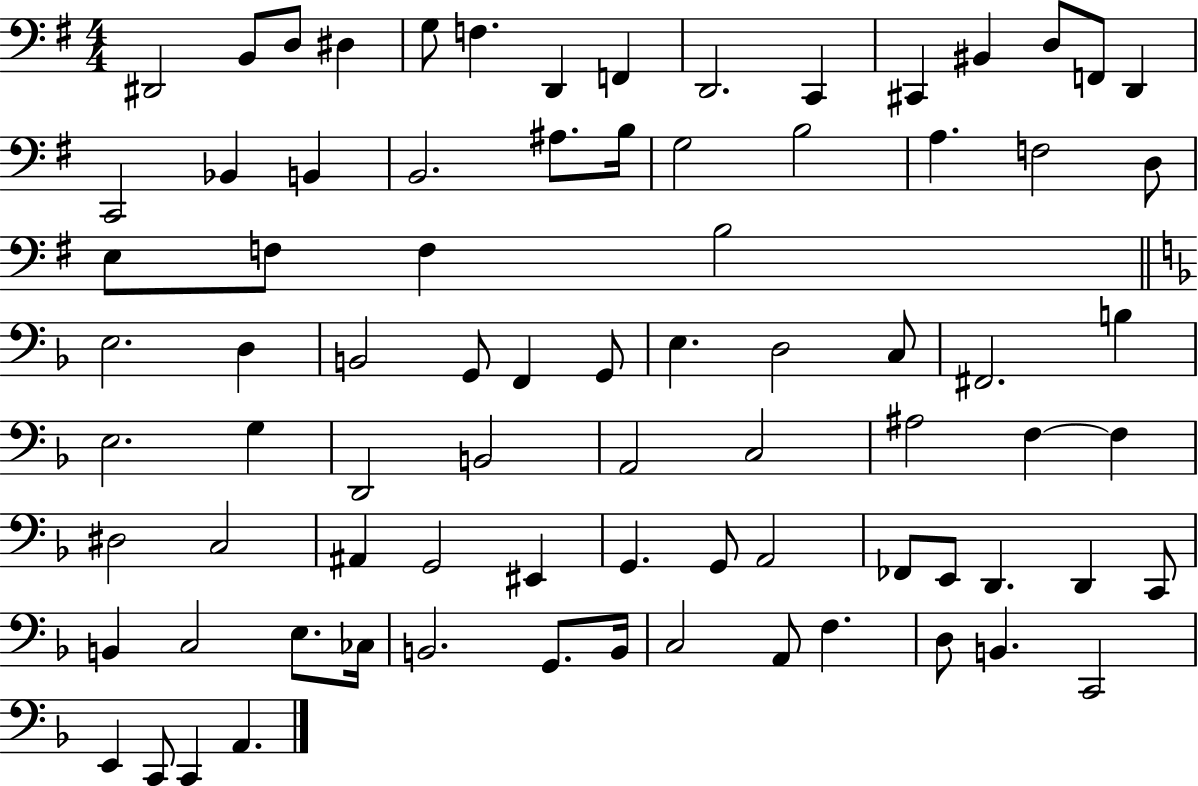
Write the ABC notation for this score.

X:1
T:
M:4/4
L:1/8
K:G clef=bass
^D,,4 B,, =D, ^D,2 | G, =F,3 D,,2 =F,,2 | D,,6 C,,2 | ^C,,2 ^B,,2 D, =F,, D,,2 |
C,,4 _B,,2 =B,,2 | B,,6 ^A,3/2 B,/2 | G,4 B,4 | A,3 =F,4 D, |
E, =F, =F,2 B,4 ||
K:F clef=bass
E,6 D,2 | =B,,4 G,, F,,2 G,, | E,3 D,4 C, | ^F,,6 =B,2 |
E,6 G,2 | D,,4 =B,,4 | A,,4 C,4 | ^A,4 F,2- F,2 |
^D,4 C,4 | ^A,,2 G,,4 ^E,,2 | G,,3 G,, A,,4 | _F,, E,, D,,3 D,,2 C,, |
=B,,2 C,4 E,3/2 _C,/2 | =B,,6 G,,3/2 =B,,/2 | C,4 A,, F,3 | D, =B,,3 C,,4 |
E,,2 C,, C,,2 A,,3 |]